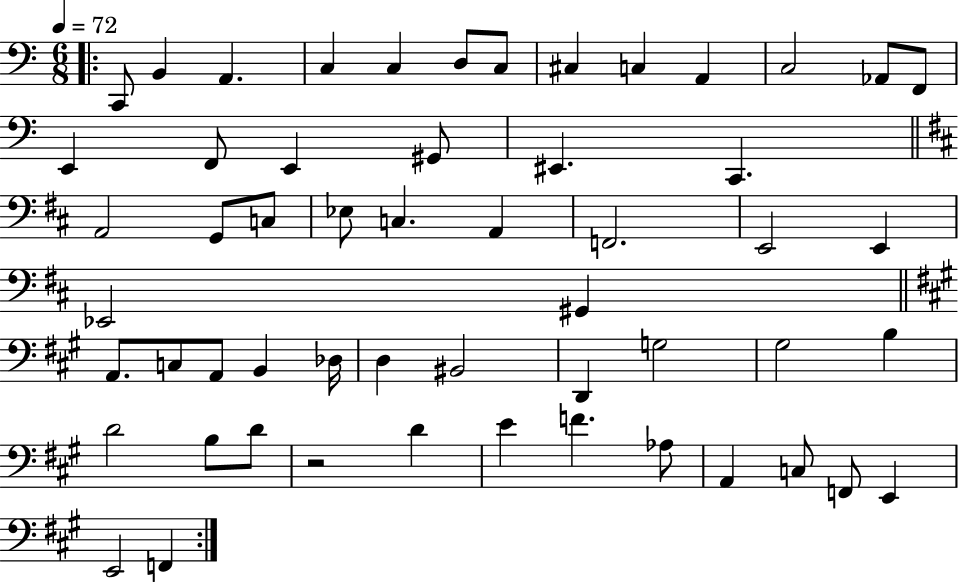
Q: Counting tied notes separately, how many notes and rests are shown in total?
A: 55